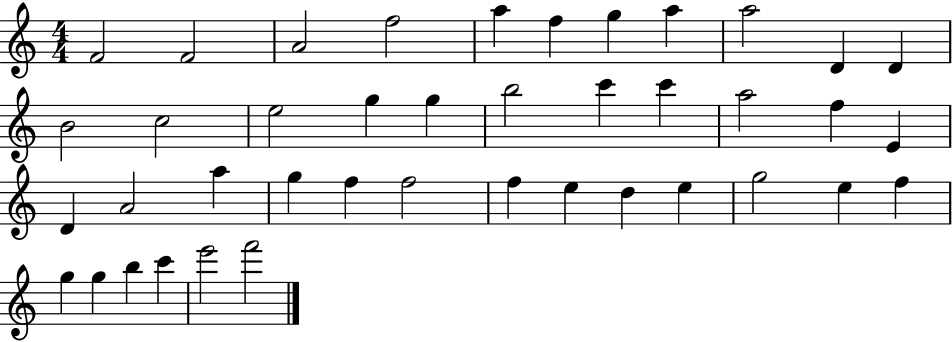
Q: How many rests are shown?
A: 0